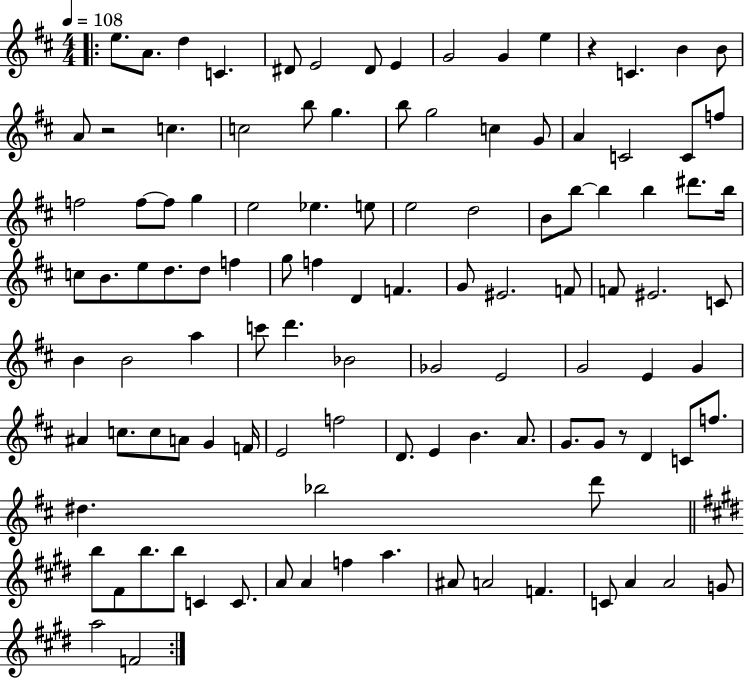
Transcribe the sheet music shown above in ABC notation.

X:1
T:
M:4/4
L:1/8
Q:1/4=108
K:D
|: e3/2 A3/2 d2 =C3 | ^D E4 ^D E2 | G4 G2 e2 | z2 =C3 B2 B |
A z4 =c3 | =c4 b g3 | b g4 =c2 G | A2 =C4 =C =f |
=f4 =f- =f g2 | e4 _e3 =e | e4 d4 | B b- b2 b2 ^d'3/2 b/2 |
=c B3/2 e d3/2 d =f2 | g =f2 D2 =F3 | G ^E6 =F | =F ^E6 =C |
B2 B4 a2 | =c' d'3 _B4 | _G4 E4 | G4 E2 G2 |
^A2 =c3/2 =c =A G2 =F/2 | E4 =f4 | D3/2 E2 B3 A3/2 | G3/2 G z D2 =C =f3/2 |
^d3 _b4 =d' ||
K:E
b F b3/2 b =C2 =C3/2 | A A2 =f2 a3 | ^A =A4 =F3 | =C A2 A4 =G |
a4 =F4 :|